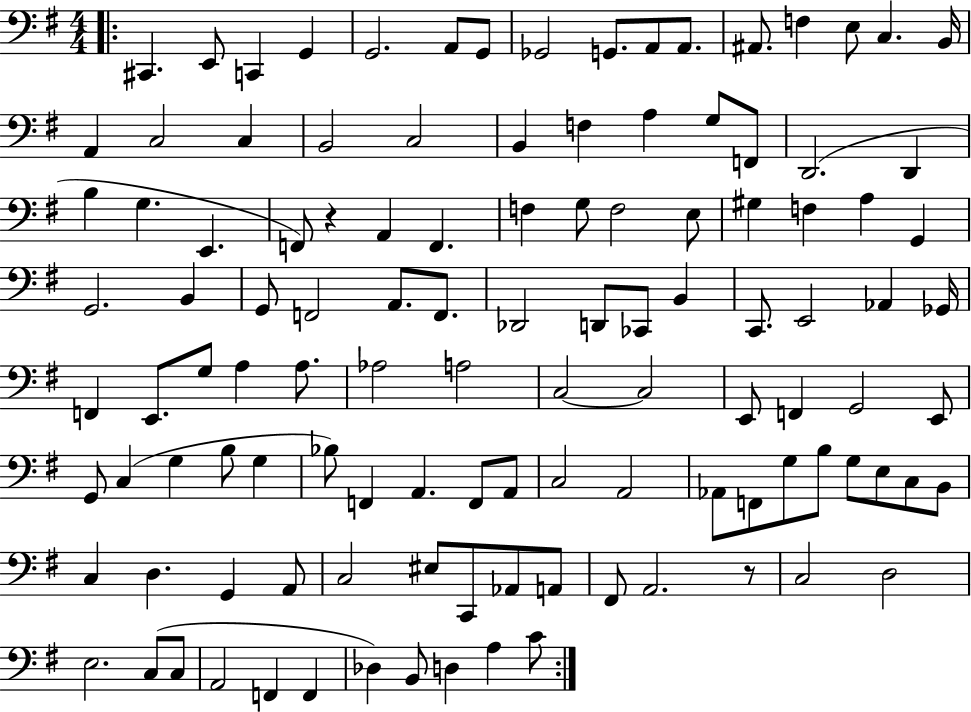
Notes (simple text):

C#2/q. E2/e C2/q G2/q G2/h. A2/e G2/e Gb2/h G2/e. A2/e A2/e. A#2/e. F3/q E3/e C3/q. B2/s A2/q C3/h C3/q B2/h C3/h B2/q F3/q A3/q G3/e F2/e D2/h. D2/q B3/q G3/q. E2/q. F2/e R/q A2/q F2/q. F3/q G3/e F3/h E3/e G#3/q F3/q A3/q G2/q G2/h. B2/q G2/e F2/h A2/e. F2/e. Db2/h D2/e Cb2/e B2/q C2/e. E2/h Ab2/q Gb2/s F2/q E2/e. G3/e A3/q A3/e. Ab3/h A3/h C3/h C3/h E2/e F2/q G2/h E2/e G2/e C3/q G3/q B3/e G3/q Bb3/e F2/q A2/q. F2/e A2/e C3/h A2/h Ab2/e F2/e G3/e B3/e G3/e E3/e C3/e B2/e C3/q D3/q. G2/q A2/e C3/h E#3/e C2/e Ab2/e A2/e F#2/e A2/h. R/e C3/h D3/h E3/h. C3/e C3/e A2/h F2/q F2/q Db3/q B2/e D3/q A3/q C4/e